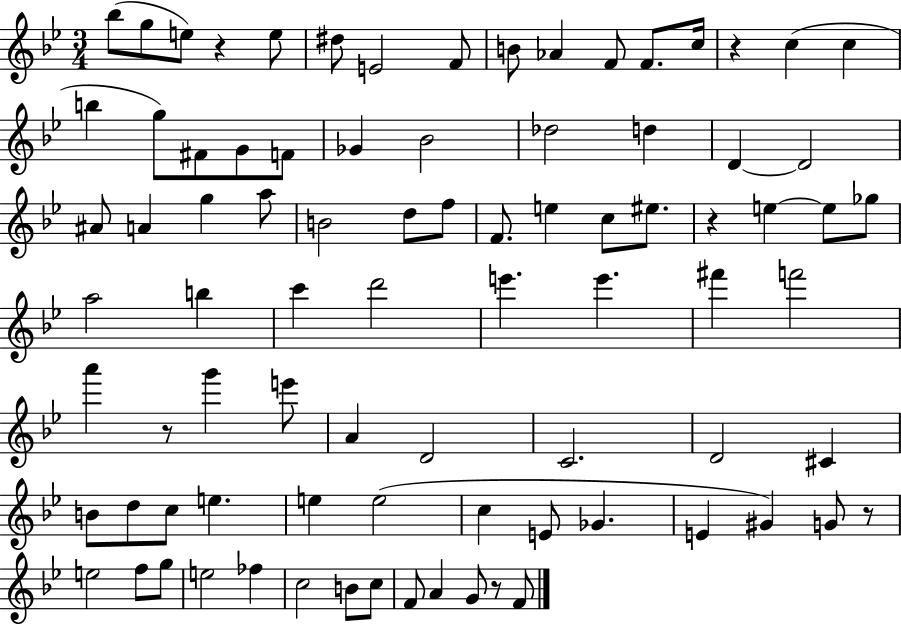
X:1
T:
M:3/4
L:1/8
K:Bb
(b g =e) z2 =e | ^d =E4 F | =B _A2 F F3/2 c/2 | z2 (c2 c2 |
=b2 g) ^F G =F | _G2 B4 | _d4 =d2 | D2- D4 |
^A =A2 g2 =a | =B4 d f | F3/2 =e2 c ^e3/2 | z2 =e2- =e _g |
a4 =b2 | c'2 d'4 | =e'3 =e'3 | ^f'2 =f'4 |
a'2 z g'2 =e' | A2 D4 | C6 | D4 ^C2 |
=B d c =e3 | =e2 (=e4 | c2 =E _G3 | =E2 ^G2) =G z |
=e4 f g | =e4 _f2 | c4 =B c | F A2 G z F |]